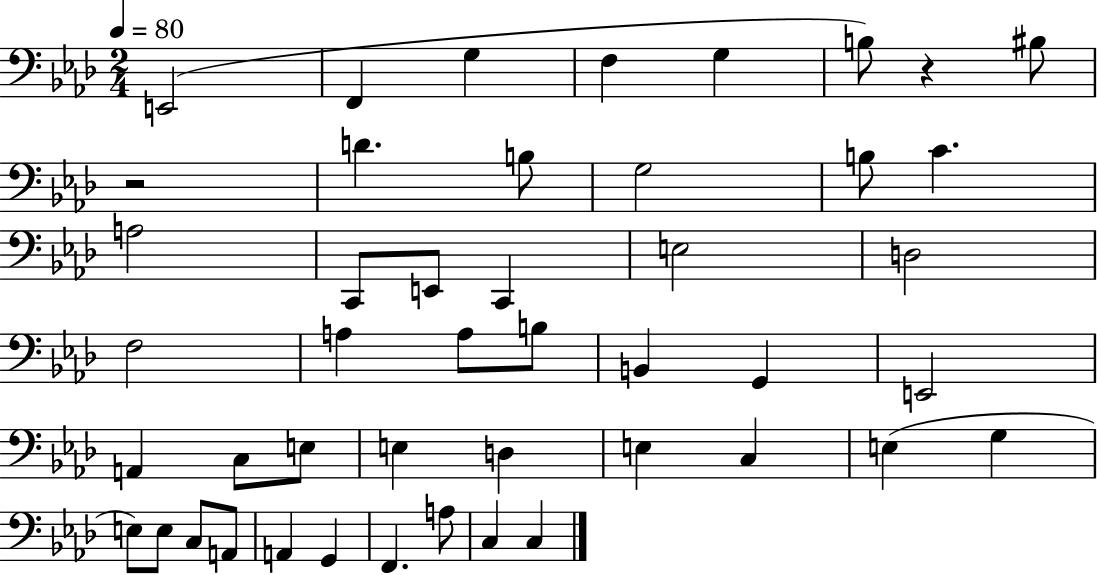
E2/h F2/q G3/q F3/q G3/q B3/e R/q B#3/e R/h D4/q. B3/e G3/h B3/e C4/q. A3/h C2/e E2/e C2/q E3/h D3/h F3/h A3/q A3/e B3/e B2/q G2/q E2/h A2/q C3/e E3/e E3/q D3/q E3/q C3/q E3/q G3/q E3/e E3/e C3/e A2/e A2/q G2/q F2/q. A3/e C3/q C3/q